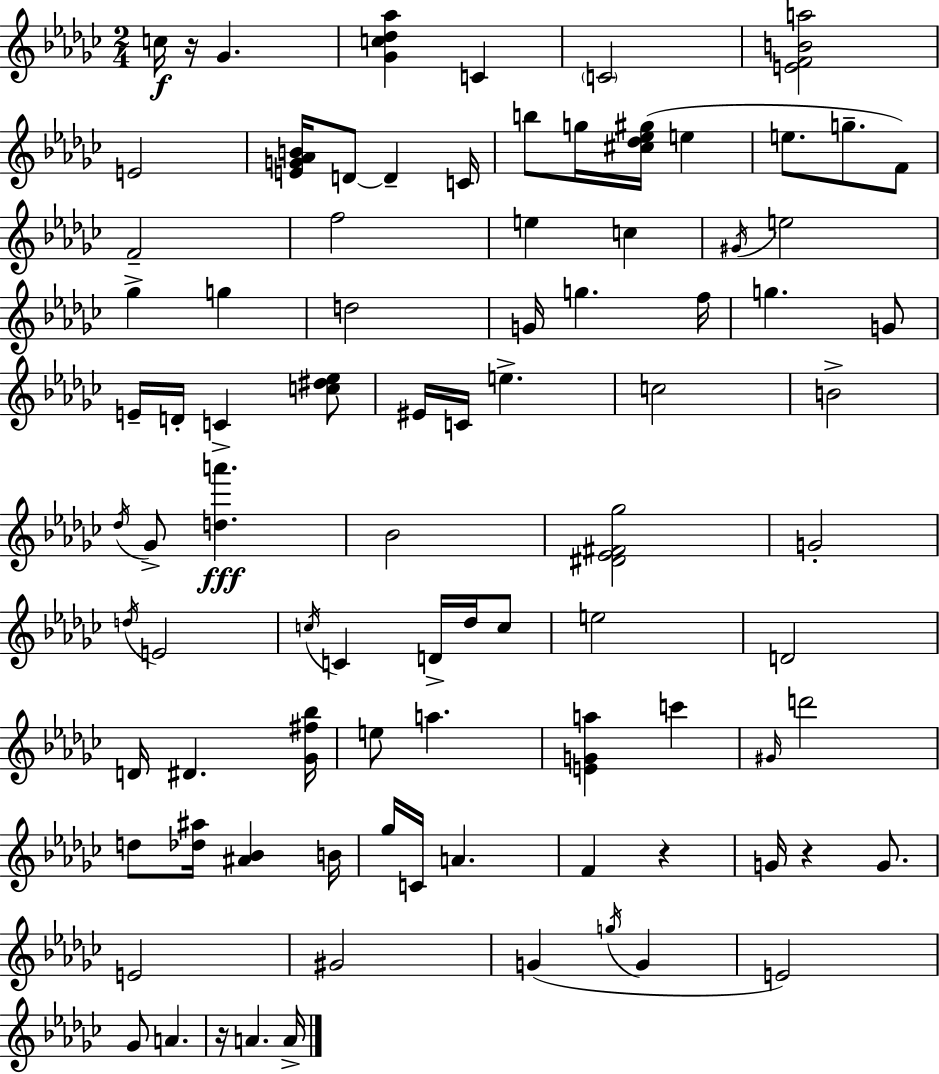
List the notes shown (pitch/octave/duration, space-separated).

C5/s R/s Gb4/q. [Gb4,C5,Db5,Ab5]/q C4/q C4/h [E4,F4,B4,A5]/h E4/h [E4,G4,Ab4,B4]/s D4/e D4/q C4/s B5/e G5/s [C#5,Db5,Eb5,G#5]/s E5/q E5/e. G5/e. F4/e F4/h F5/h E5/q C5/q {G#4/s} E5/h Gb5/q G5/q D5/h G4/s G5/q. F5/s G5/q. G4/e E4/s D4/s C4/q [C5,D#5,Eb5]/e E#4/s C4/s E5/q. C5/h B4/h {Db5/s} Gb4/e [D5,A6]/q. Bb4/h [D#4,Eb4,F#4,Gb5]/h G4/h {D5/s} E4/h {C5/s} C4/q D4/s Db5/s C5/e E5/h D4/h D4/s D#4/q. [Gb4,F#5,Bb5]/s E5/e A5/q. [E4,G4,A5]/q C6/q {G#4/s} D6/h D5/e [Db5,A#5]/s [A#4,Bb4]/q B4/s Gb5/s C4/s A4/q. F4/q R/q G4/s R/q G4/e. E4/h G#4/h G4/q {G5/s} G4/q E4/h Gb4/e A4/q. R/s A4/q. A4/s